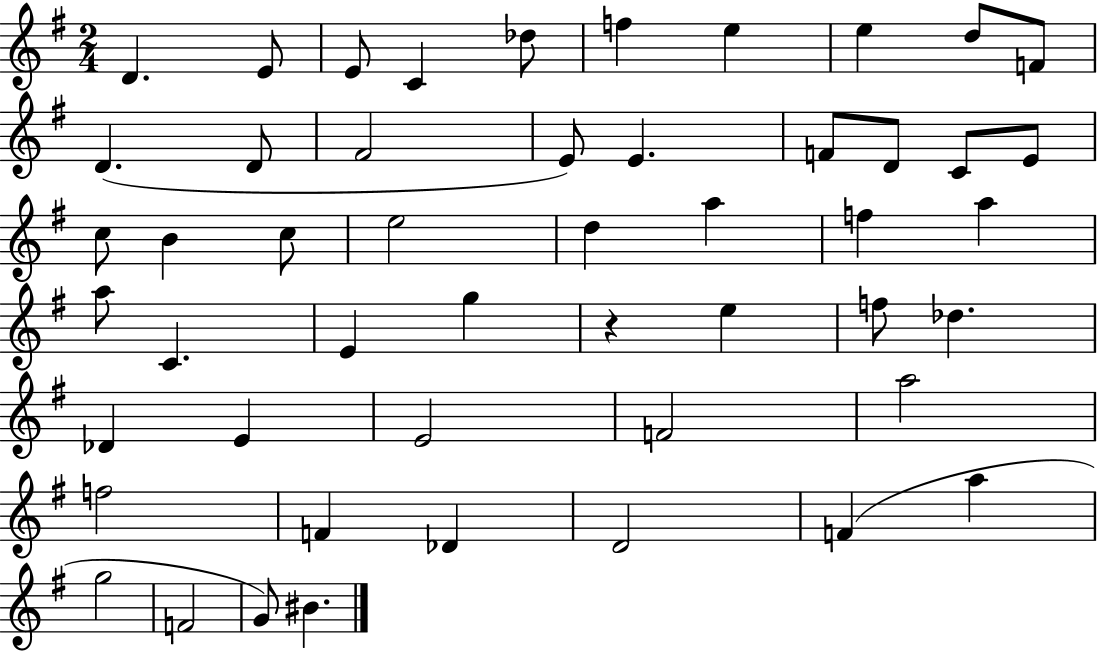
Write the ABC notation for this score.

X:1
T:
M:2/4
L:1/8
K:G
D3 E | E C2 _d | =f2 e2 | e2 d =F |
(D3 D | F4 | E) E3 | =F D C E |
c B2 c | e4 | d2 a2 | =f2 a2 |
a C3 | E2 g2 | z2 e2 | =f _d3 |
_D2 E2 | E4 | =F4 | a4 |
=f4 | =F2 _D2 | D4 | (=F2 a2 |
g4 | =F4 | G) ^B3 |]